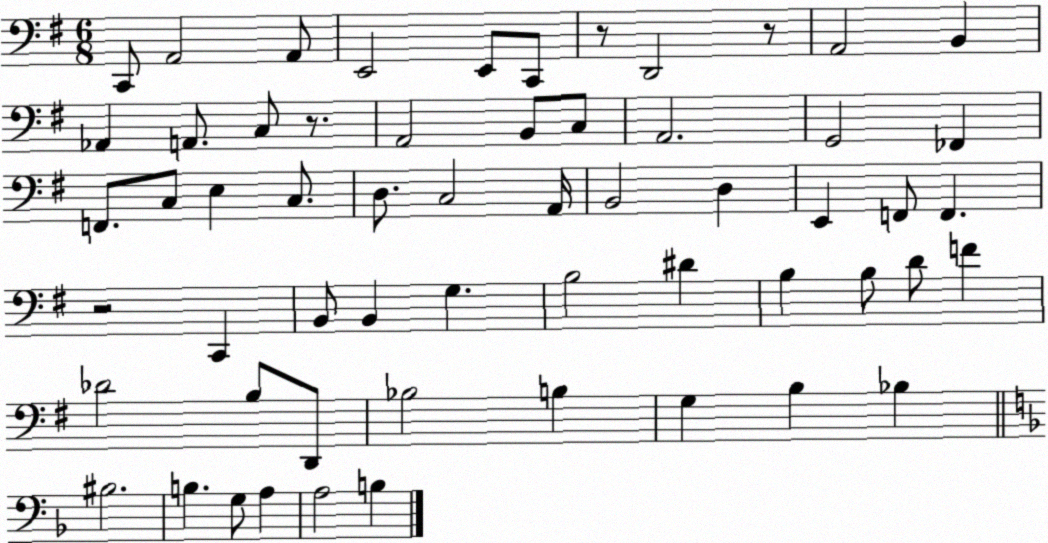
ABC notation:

X:1
T:
M:6/8
L:1/8
K:G clef=bass
C,, A,,4 A,, | E,,4 E,, C,, | z D,,4 z | A,,4 B,,2 |
_A,,2 =A,,3/2 C, z3/2 | A,,4 B,, C, | A,,6 | G,,4 _F,,2 |
=F,,3/2 C, E,2 C,3/2 | D,3/2 C,4 A,,/2 | B,,4 D,2 | E,,2 =F,, =F,,3 |
z4 C,,2 | B,, B,,2 G,3 | B,4 ^D2 | B,2 B, D =F2 |
_D4 B, =D,, | _B,4 =B,2 | G,2 B,2 _B,2 ||
K:F clef=bass
^B,6 | =B,3 G, A,2 | A,4 =B,2 |]